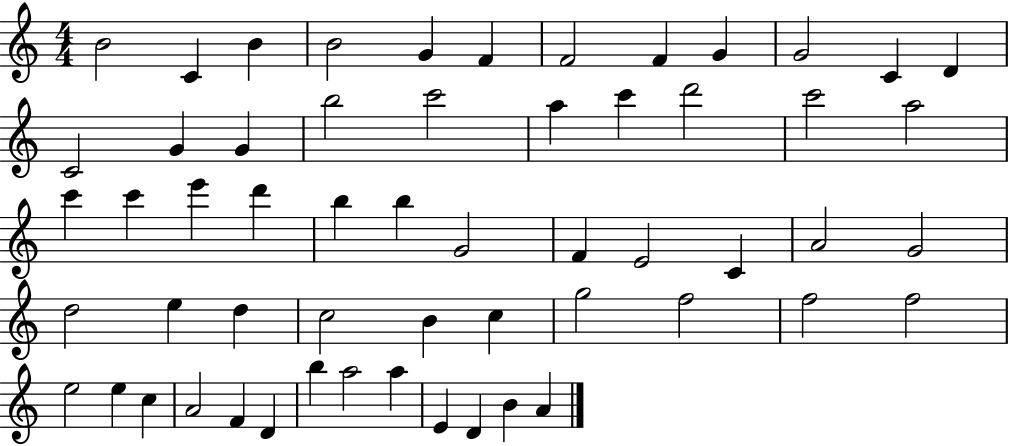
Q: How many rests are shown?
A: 0